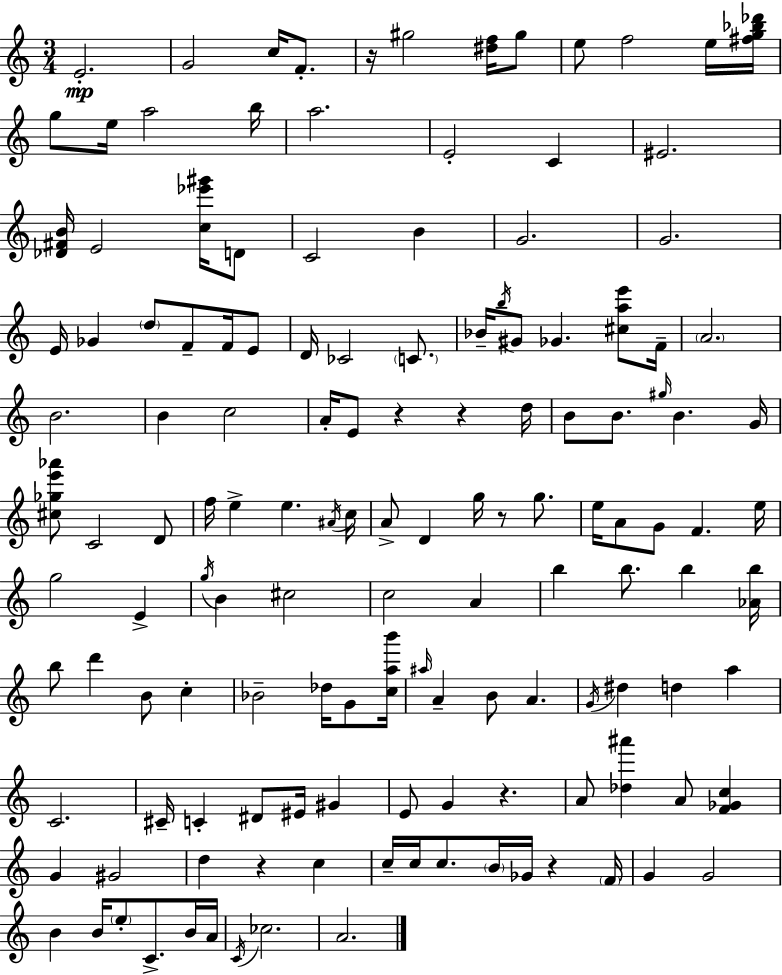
X:1
T:
M:3/4
L:1/8
K:Am
!mp!.E6 | G4 c/2 .F3/2 | z/2 ^g4 [^df]/2 ^g | e f4 e/2 [^fg_b_d']/2 |
g e/2 a4 b/2 | a6 | .E4 C2 | ^E6 |
[_D^FB]/2 E4 [c_e'^g']/2 =D | C4 B2 | G6 | G6 |
E/2 _G2 d !tenuto!F F/2 E | D/2 _C4 =C3/2 | !tenuto!_B/2 {/=b/2} ^G _G3 [^cae'] !tenuto!F/2 | A6 |
B6 | B2 c4 | .A/2 E z2 z2 d/2 | B B3/2 {^g/2} B3 =G/2 |
[^c_ge'_a'] =C4 D | f/2 !accent!e2 e3 {/^A/2} c/2 | !accent!A D2 g/2 z g3/2 | e/2 A G F3 e/2 |
g4 !accent!E2 | {/g/2} B2 ^c4 | c4 A2 | b2 b3/2 b2 [_Ab]/2 |
b d'2 B .c2 | !tenuto!_B4 _d/2 G [ca=b']/2 | {^a/2} !tenuto!=A2 B =A3 | {/G/2} ^d2 =d2 a2 |
C6 | !tenuto!^C/2 .=C2 ^D ^E/2 ^G2 | E G2 z3 | A [_d^a']2 =A [F_Gc]2 |
G2 ^G4 | d2 z2 c2 | !tenuto!c/2 c/2 c3/2 B/2 _G/2 z2 F/2 | G2 G4 |
B2 B/2 .e !accent!C3/2 B/2 A/2 | {/C/2} _c6 | A6 |]